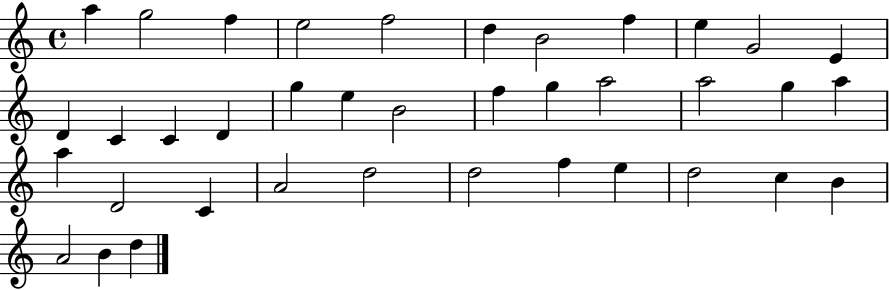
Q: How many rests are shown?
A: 0